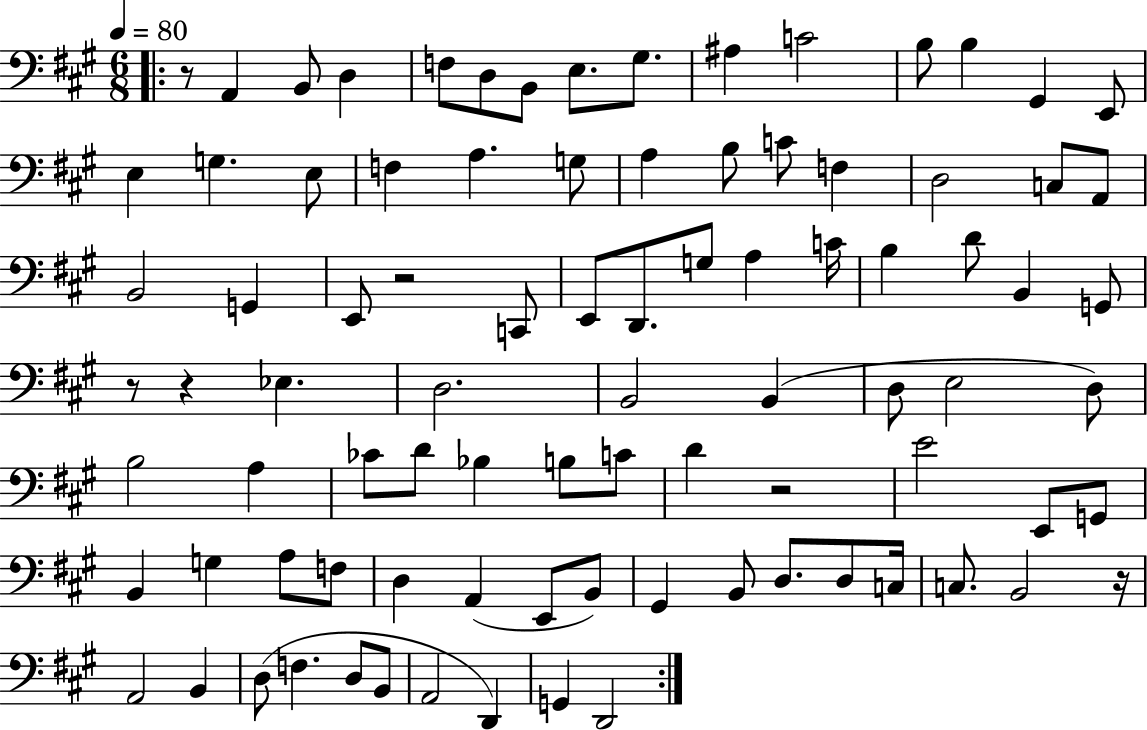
R/e A2/q B2/e D3/q F3/e D3/e B2/e E3/e. G#3/e. A#3/q C4/h B3/e B3/q G#2/q E2/e E3/q G3/q. E3/e F3/q A3/q. G3/e A3/q B3/e C4/e F3/q D3/h C3/e A2/e B2/h G2/q E2/e R/h C2/e E2/e D2/e. G3/e A3/q C4/s B3/q D4/e B2/q G2/e R/e R/q Eb3/q. D3/h. B2/h B2/q D3/e E3/h D3/e B3/h A3/q Cb4/e D4/e Bb3/q B3/e C4/e D4/q R/h E4/h E2/e G2/e B2/q G3/q A3/e F3/e D3/q A2/q E2/e B2/e G#2/q B2/e D3/e. D3/e C3/s C3/e. B2/h R/s A2/h B2/q D3/e F3/q. D3/e B2/e A2/h D2/q G2/q D2/h